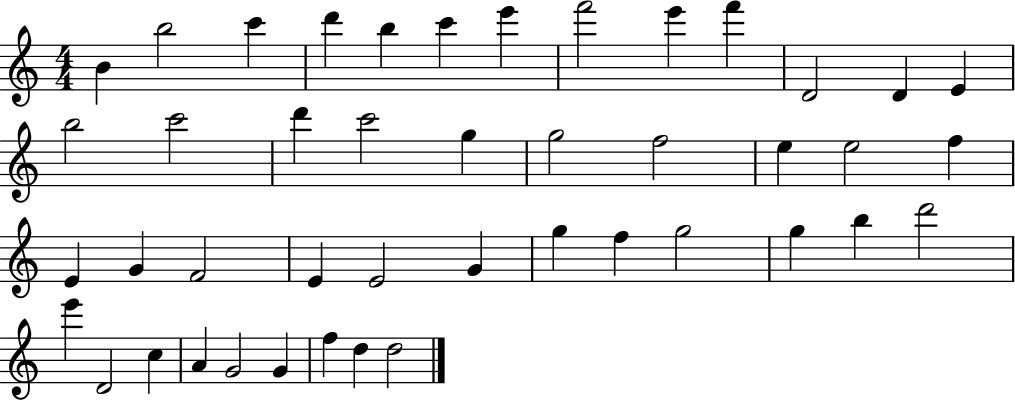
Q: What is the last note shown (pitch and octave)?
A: D5